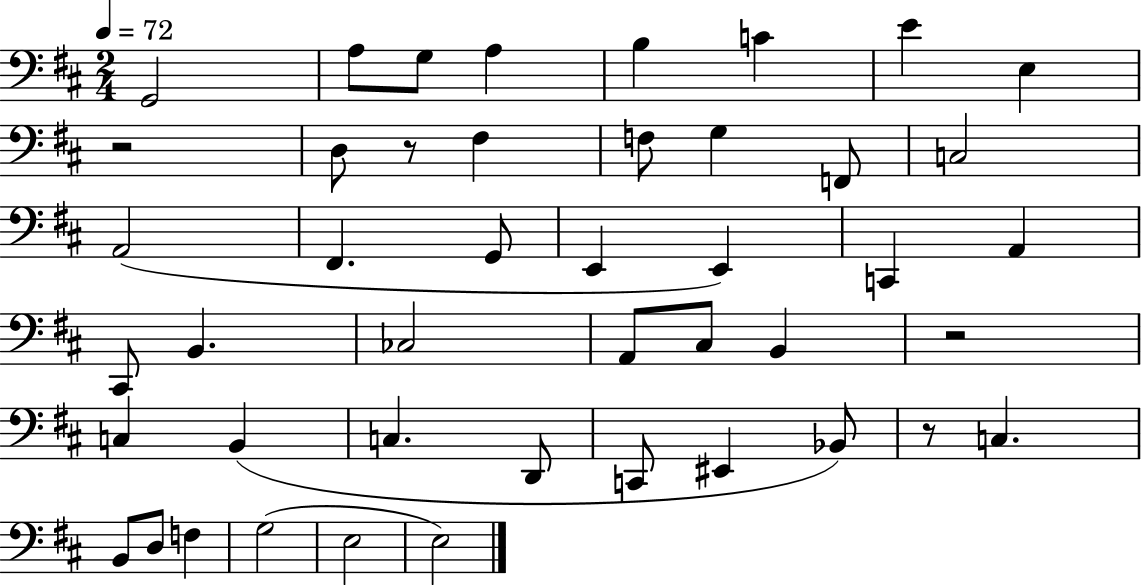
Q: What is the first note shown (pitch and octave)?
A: G2